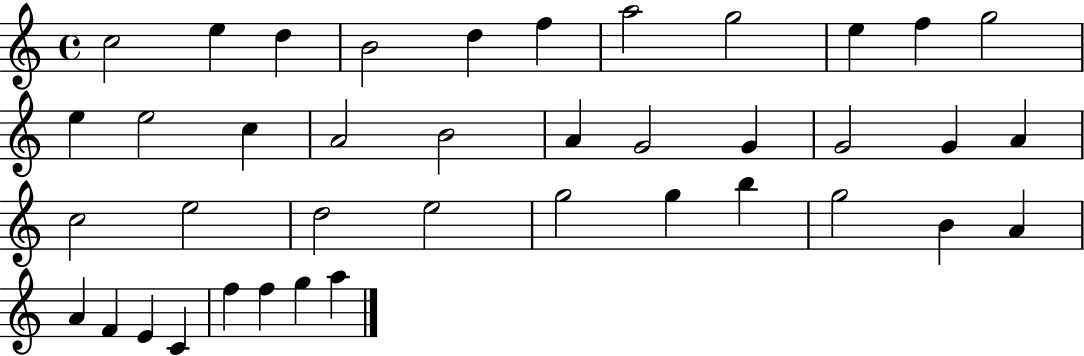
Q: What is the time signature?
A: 4/4